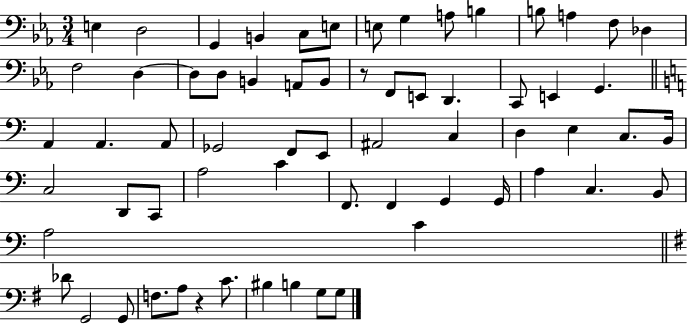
X:1
T:
M:3/4
L:1/8
K:Eb clef=bass
=E,2 D,4 | G,,2 =B,,2 C, =E, | =E, G,2 =A, =B,2 | =B, =A,2 F, _D,2 |
F,4 D,2- | D, D, =B,,2 =A,, =B,, | z F,, =E,, D,,3 | C,, =E,,2 G,,3 ||
K:C clef=bass
A,,2 A,,3 A,, | _G,,4 F,, E,, | ^A,,4 C,2 | D,2 E,2 C,3/2 B,,/2 |
C,4 D,, C,, | A,4 C2 | F,,3/2 F,,2 G,,2 G,,/2 | A,2 C,3 B,, |
A,4 C2 ||
K:G clef=bass
_D G,,4 G,, | =F,3/2 A, z2 C3/2 | ^B,2 =B,2 G, G, |]